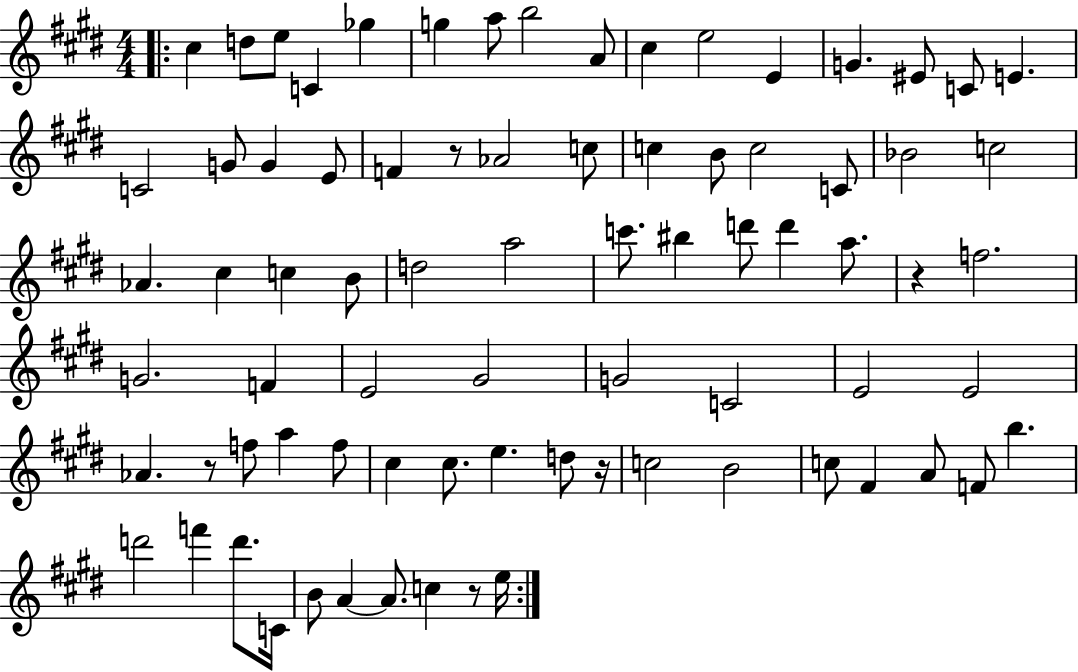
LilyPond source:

{
  \clef treble
  \numericTimeSignature
  \time 4/4
  \key e \major
  \repeat volta 2 { \bar ".|:" cis''4 d''8 e''8 c'4 ges''4 | g''4 a''8 b''2 a'8 | cis''4 e''2 e'4 | g'4. eis'8 c'8 e'4. | \break c'2 g'8 g'4 e'8 | f'4 r8 aes'2 c''8 | c''4 b'8 c''2 c'8 | bes'2 c''2 | \break aes'4. cis''4 c''4 b'8 | d''2 a''2 | c'''8. bis''4 d'''8 d'''4 a''8. | r4 f''2. | \break g'2. f'4 | e'2 gis'2 | g'2 c'2 | e'2 e'2 | \break aes'4. r8 f''8 a''4 f''8 | cis''4 cis''8. e''4. d''8 r16 | c''2 b'2 | c''8 fis'4 a'8 f'8 b''4. | \break d'''2 f'''4 d'''8. c'16 | b'8 a'4~ a'8. c''4 r8 e''16 | }
}